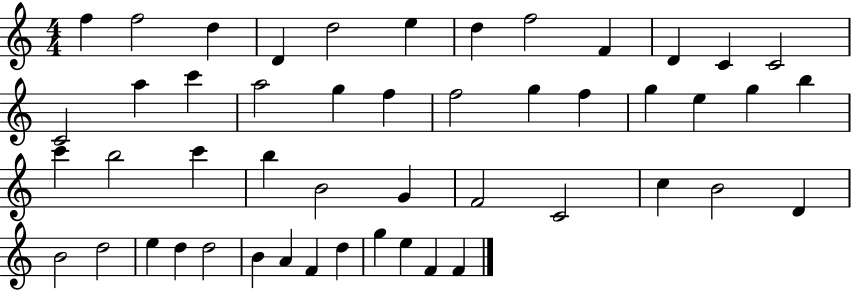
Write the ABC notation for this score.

X:1
T:
M:4/4
L:1/8
K:C
f2 f4 d2 | D2 d4 e2 | d2 f4 F2 | D2 C2 C4 |
C4 a2 c'2 | a4 g2 f2 | f4 g2 f2 | g2 e2 g2 b2 |
c'2 b4 c'2 | b2 B4 G2 | F4 C4 | c2 B4 D2 |
B4 d4 | e2 d2 d4 | B2 A2 F2 d2 | g2 e2 F2 F2 |]